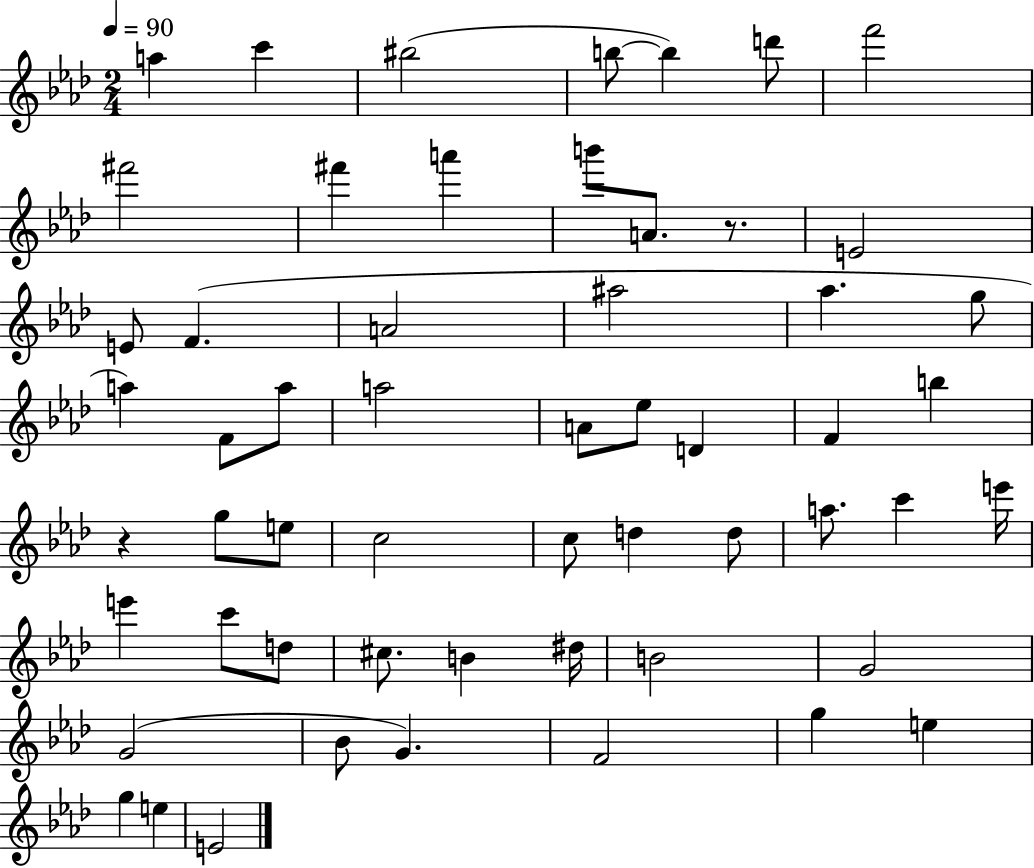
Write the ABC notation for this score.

X:1
T:
M:2/4
L:1/8
Q:1/4=90
K:Ab
=a2 c'2 | (^b4 | =b- =b2) =d' | f'4 |
^f'4 | ^f'2 =a'2 | =b' =A3/2 z3/2 | =E4 |
=E (F3 | =A4 | ^a4 | a3 g |
=a2) F =a | =a4 | =A e =D2 | F2 =b2 |
z2 g =e | c4 | c =d2 =d | =a3/2 c'2 =e'/2 |
=e'2 c' =d | ^c3/2 =B2 ^d/2 | =B4 | G4 |
(G4 | B G3) | F4 | g2 =e2 |
g2 =e2 | =E4 |]